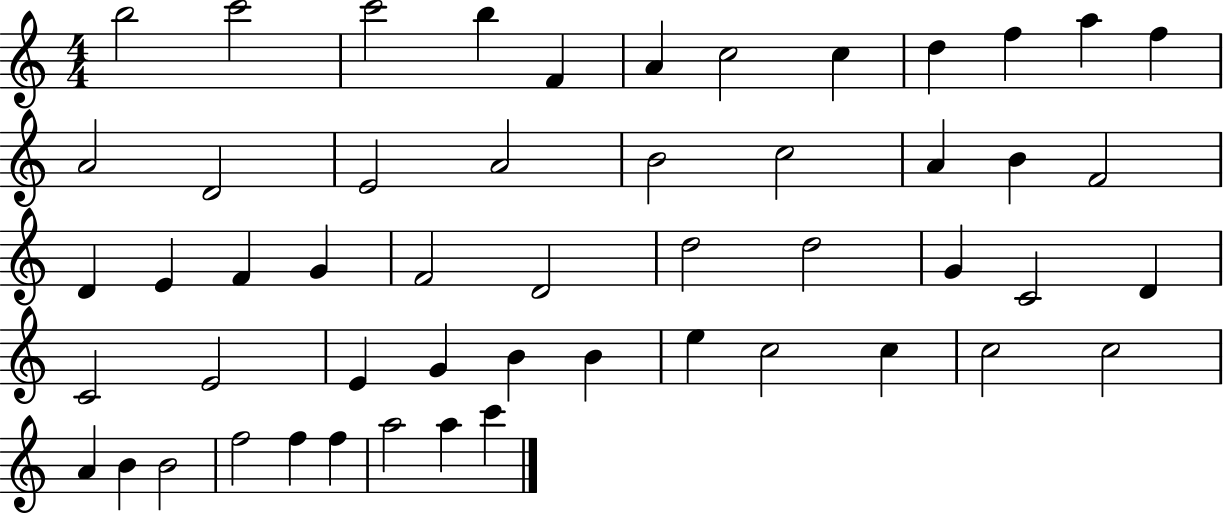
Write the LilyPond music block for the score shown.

{
  \clef treble
  \numericTimeSignature
  \time 4/4
  \key c \major
  b''2 c'''2 | c'''2 b''4 f'4 | a'4 c''2 c''4 | d''4 f''4 a''4 f''4 | \break a'2 d'2 | e'2 a'2 | b'2 c''2 | a'4 b'4 f'2 | \break d'4 e'4 f'4 g'4 | f'2 d'2 | d''2 d''2 | g'4 c'2 d'4 | \break c'2 e'2 | e'4 g'4 b'4 b'4 | e''4 c''2 c''4 | c''2 c''2 | \break a'4 b'4 b'2 | f''2 f''4 f''4 | a''2 a''4 c'''4 | \bar "|."
}